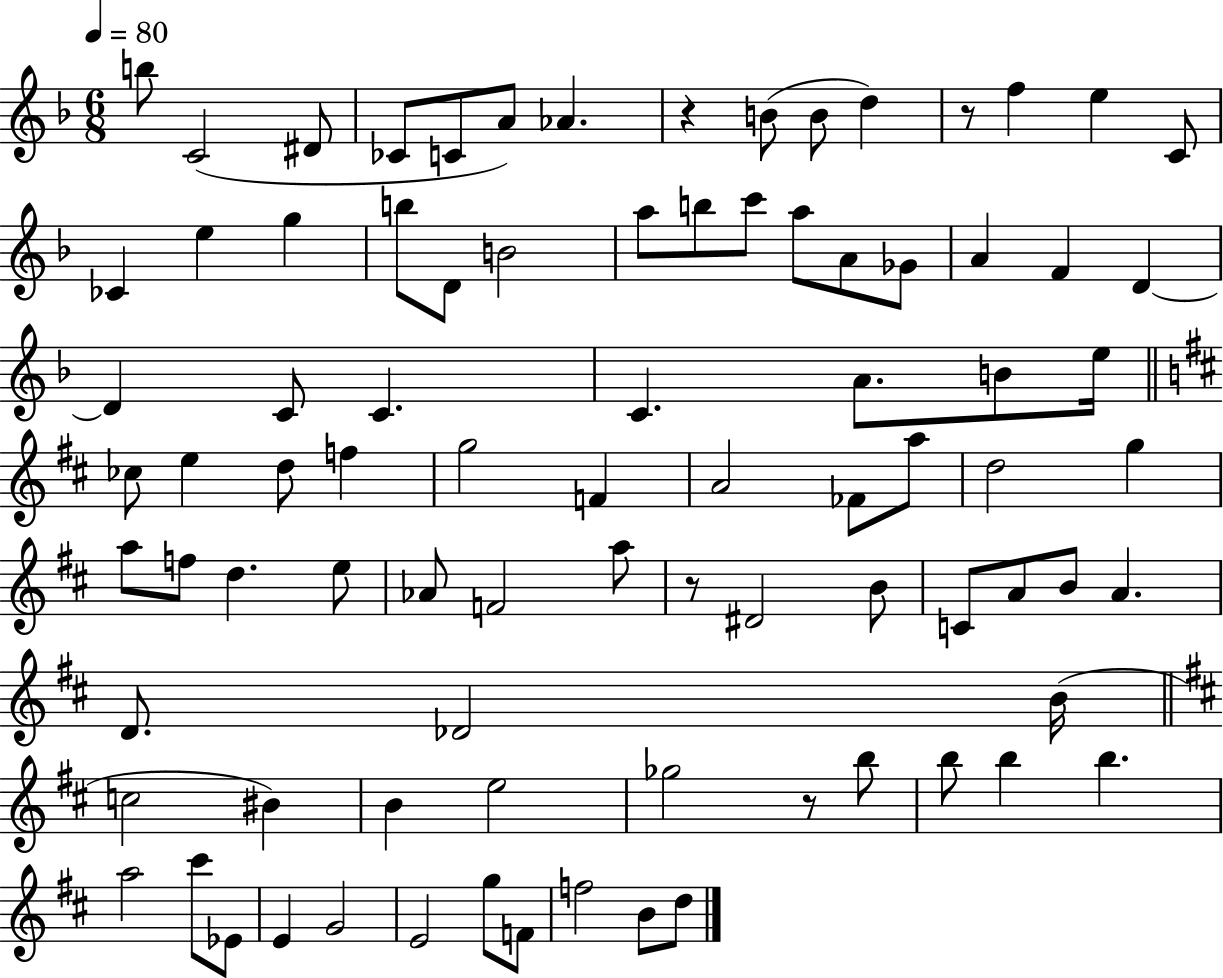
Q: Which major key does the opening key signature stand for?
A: F major